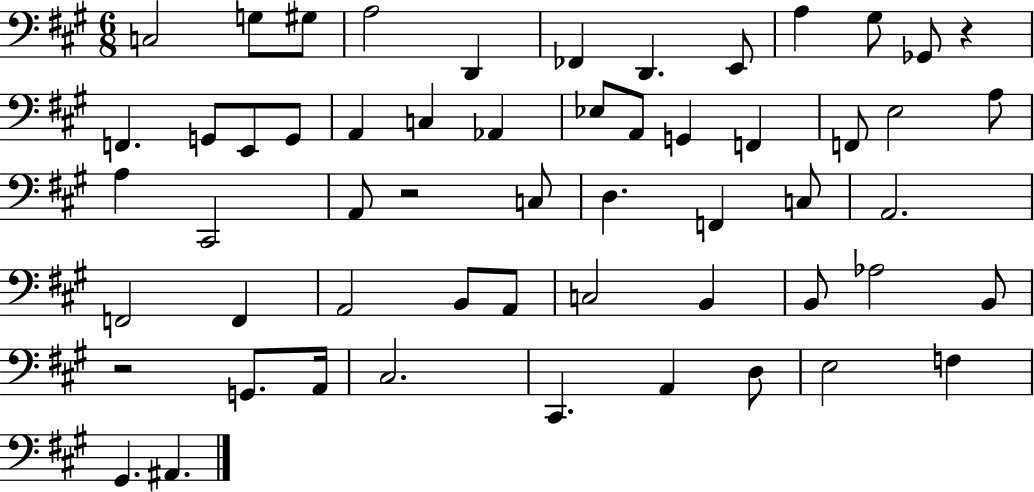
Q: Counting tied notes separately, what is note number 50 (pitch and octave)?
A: E3